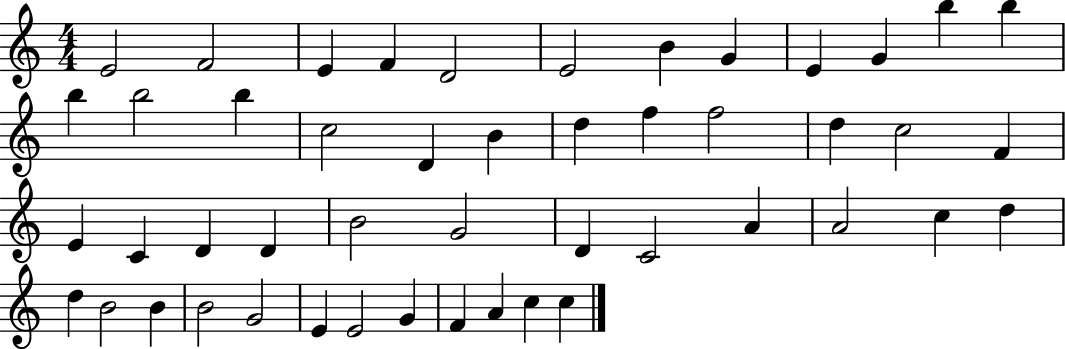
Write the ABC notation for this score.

X:1
T:
M:4/4
L:1/8
K:C
E4 F4 | E2 F2 D4 | E4 B2 G2 | E2 G2 b2 b2 |
b2 b4 b2 | c4 D2 B2 | d2 f2 f4 | d2 c4 F2 |
E2 C2 D2 D2 | B4 G4 | D2 C4 A2 | A4 c2 d2 |
d2 B4 B2 | B4 G4 | E2 E4 G2 | F2 A2 c2 c2 |]